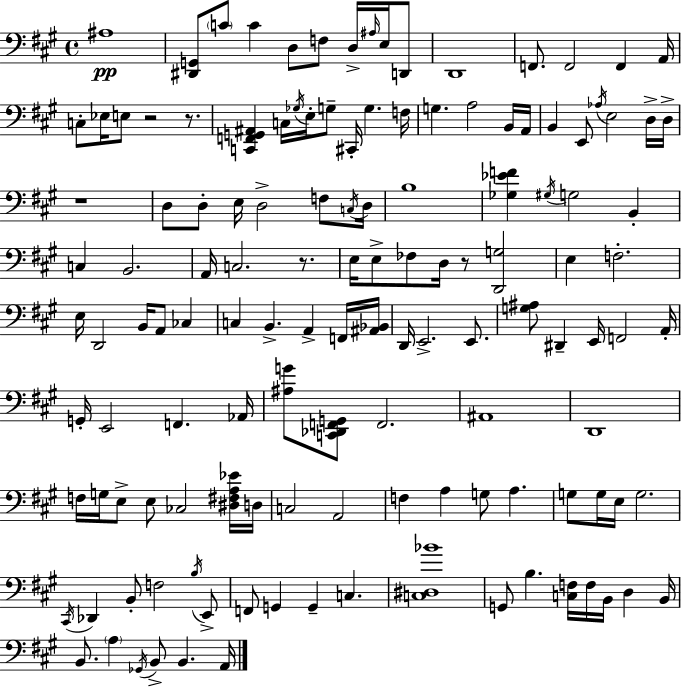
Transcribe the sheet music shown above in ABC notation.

X:1
T:
M:C
L:1/8
K:A clef=bass
!pp!^A,8 | [^D,,=G,,] =C =C2 =D, =F, !accent!=D,/2 {^A,/2} E,/2 =D,, | D,,8 | =F,,3/2 =F,,4 =F,,2 A,,/2 |
.=C, _E,/2 =E, z4 z3/2 | [=C,,=F,,=G,,^A,,]2 =C,/2 {/_G,/2} .E,/2 !tenuto!=G, .^C,,/2 =G,3 =F,/2 | =G,3 A,4 B,,/2 A,,/2 | B,,2 E,, {/_A,/2} E,4 !accent!D,/2 !accent!D,/2 |
z8 | D, .D, E,/2 !accent!D,4 =F, {/=C,/2} D,/2 | B,8 | [_G,_E=F]2 {/^G,/2} =G,4 .B,,2 |
=C,2 B,,6 | A,,/2 =C,6 z3/2 | E,/2 !accent!E, _F, D,/2 z [D,,=G,]4 | E,2 .=F,6 |
E,/2 D,,4 B,,/2 A,, _C,2 | =C,2 !accent!B,,3 !accent!A,,2 =F,,/2 [^A,,_B,,]/2 | D,,/2 !accent!E,,6 E,,3/2 | [=G,^A,] !tenuto!^D,,2 E,,/2 =F,,4 .=A,,/2 |
.=G,,/2 E,,4 =F,,3 _A,,/2 | [^A,=G] [=C,,_D,,=F,,=G,,] =F,,6 | ^A,,8 | D,,8 |
=F,/2 =G,/2 !accent!E, E, _C,4 [^D,^F,A,_E]/2 =D,/2 | =C,4 A,,4 | =F,2 A,2 =G, A,3 | =G, =G,/2 E,/2 =G,6 |
{/C,,/2} _D,,2 .B,, =F,4 {/B,/2} !accent!E,, | =F,, =G,,2 !tenuto!=G,,2 =C,3 | [=C,^D,_B]8 | =G,, B,3 [=C,=F,]/2 =F,/2 B,,/2 D,2 B,,/2 |
B,,3/2 A,2 {/_G,,/2} !accent!B,, B,,3 A,,/2 |]